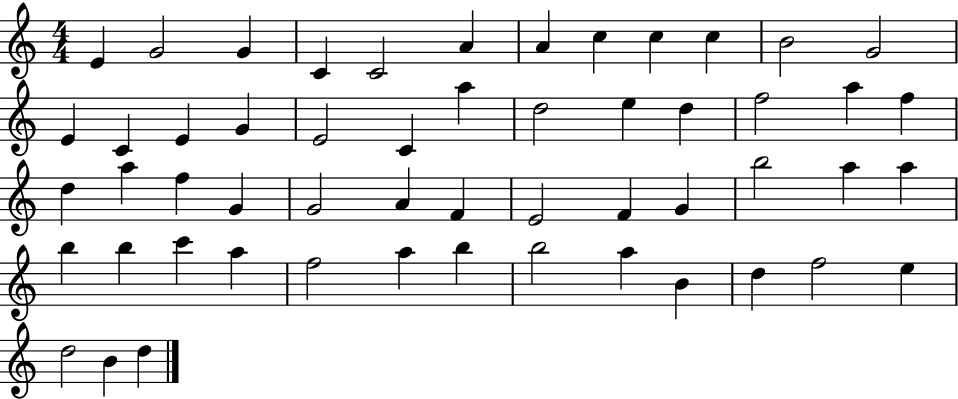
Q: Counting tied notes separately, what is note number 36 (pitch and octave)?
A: B5